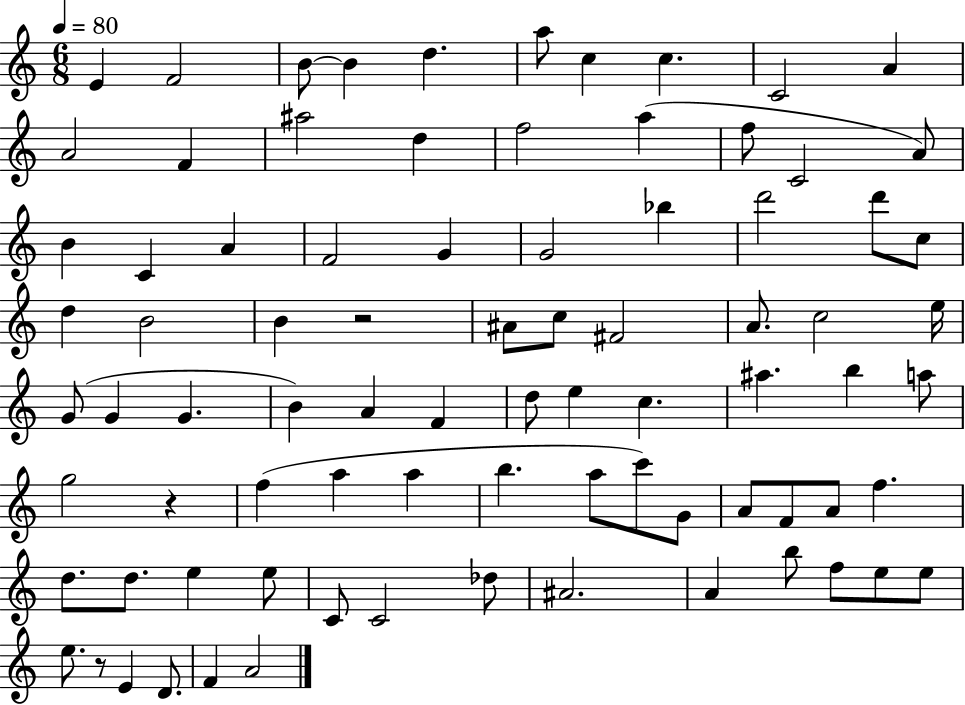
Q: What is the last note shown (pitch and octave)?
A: A4